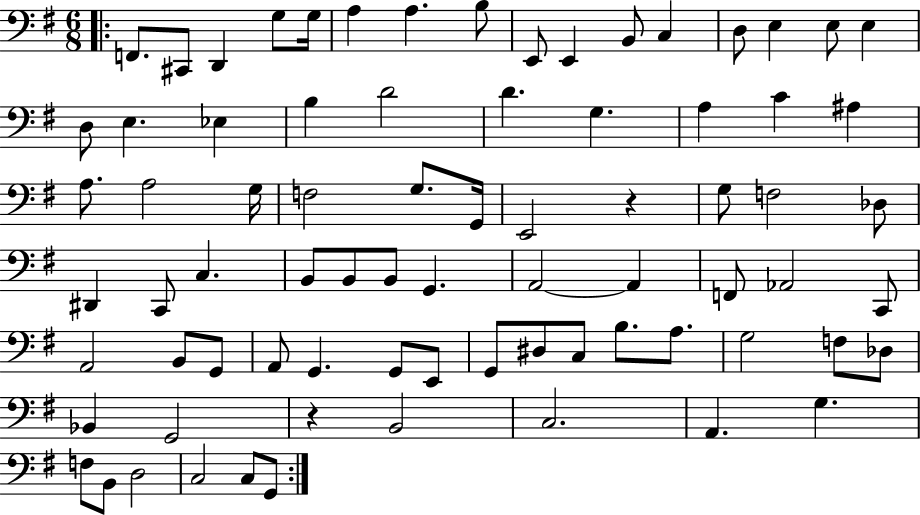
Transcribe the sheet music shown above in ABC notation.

X:1
T:
M:6/8
L:1/8
K:G clef=bass
|: =F,,3/2 ^C,, D,,2 G, G,/2 | A,2 A,3 B, | E,, E,,2 B,, C,2 | D, E,2 E, E,2 |
D, E,3 _E,2 | B,2 D4 | D3 G,3 | A,2 C2 ^A,2 |
A,3/2 A,4 G,/2 | =F,4 G,3/2 G,,/2 | E,,4 z2 | G, =F,4 _D, |
^D,,2 C,, C,3 | B,, B,, B,, G,,3 | A,,4- A,,2 | =F,, _A,,4 C,, |
A,,4 B,, G,, | A,, G,,3 G,, E,, | G,, ^D, C, B,3/2 A,3/2 | G,4 =F, _D, |
_B,,2 G,,4 | z2 B,,4 | C,6 | A,,3 G,3 |
=F, B,, D,4 | C,4 C, G,, :|